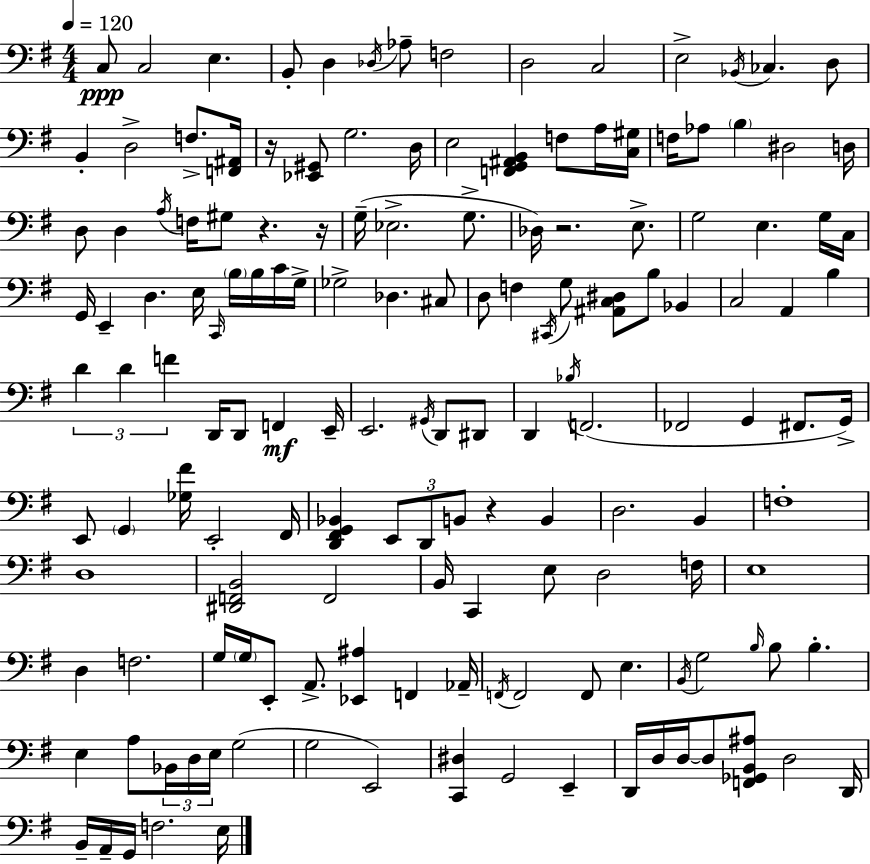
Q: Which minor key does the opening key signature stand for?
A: E minor